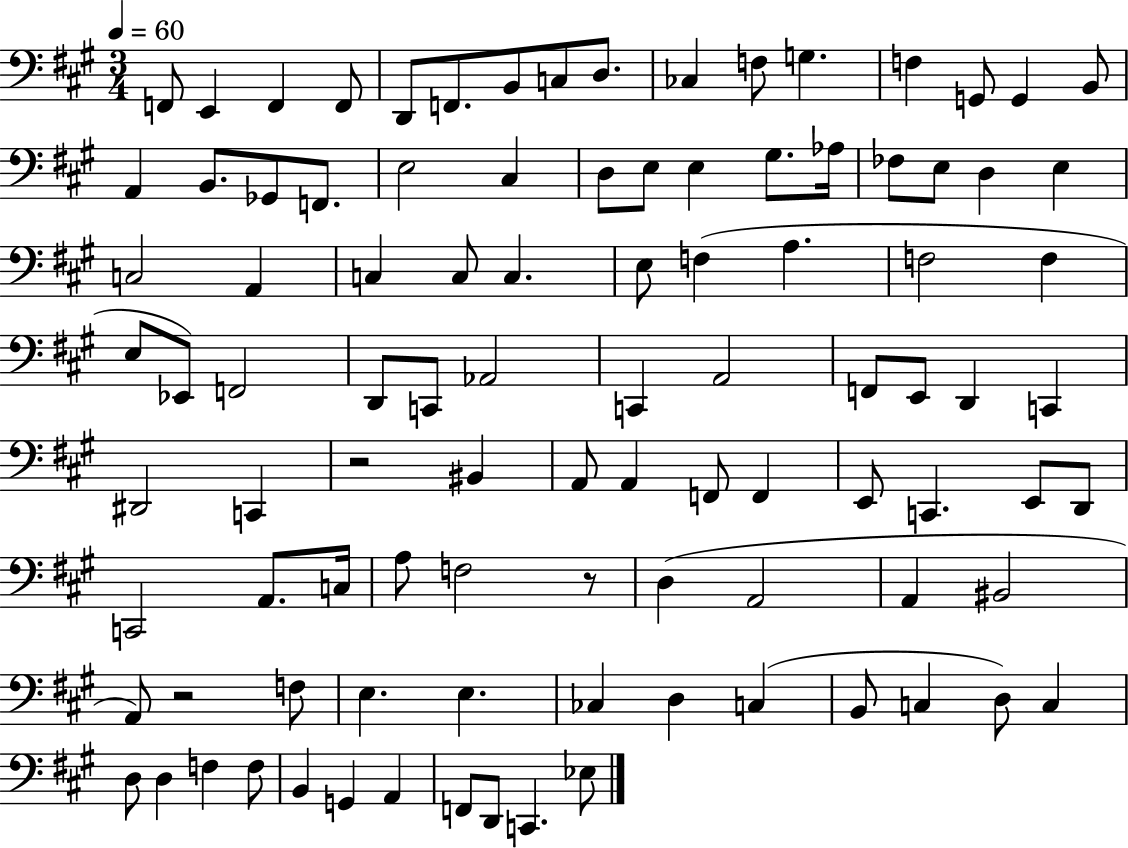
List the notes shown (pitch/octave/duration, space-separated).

F2/e E2/q F2/q F2/e D2/e F2/e. B2/e C3/e D3/e. Cb3/q F3/e G3/q. F3/q G2/e G2/q B2/e A2/q B2/e. Gb2/e F2/e. E3/h C#3/q D3/e E3/e E3/q G#3/e. Ab3/s Fb3/e E3/e D3/q E3/q C3/h A2/q C3/q C3/e C3/q. E3/e F3/q A3/q. F3/h F3/q E3/e Eb2/e F2/h D2/e C2/e Ab2/h C2/q A2/h F2/e E2/e D2/q C2/q D#2/h C2/q R/h B#2/q A2/e A2/q F2/e F2/q E2/e C2/q. E2/e D2/e C2/h A2/e. C3/s A3/e F3/h R/e D3/q A2/h A2/q B#2/h A2/e R/h F3/e E3/q. E3/q. Cb3/q D3/q C3/q B2/e C3/q D3/e C3/q D3/e D3/q F3/q F3/e B2/q G2/q A2/q F2/e D2/e C2/q. Eb3/e